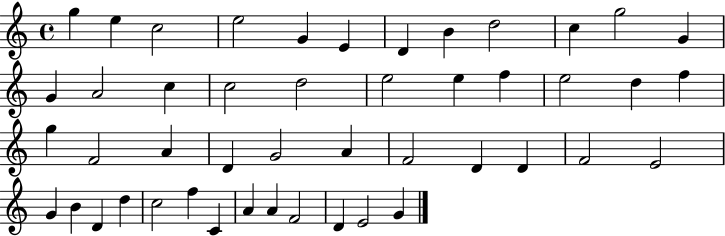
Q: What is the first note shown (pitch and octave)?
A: G5